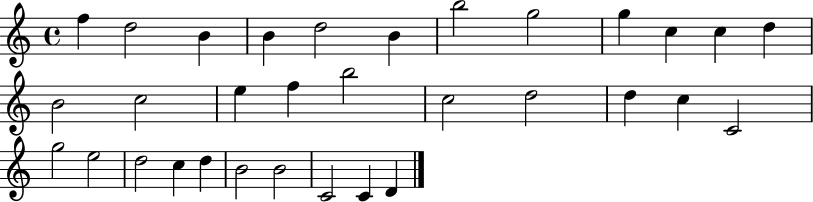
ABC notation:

X:1
T:
M:C
L:1/8
K:C
f2 d4 B2 | B2 d4 B2 | b4 g4 | g2 c2 c2 d2 |
B4 c4 | e2 f2 b4 | c4 d4 | d2 c2 C4 |
g4 e4 | d4 c2 d2 | B4 B4 | C4 C2 D2 |]